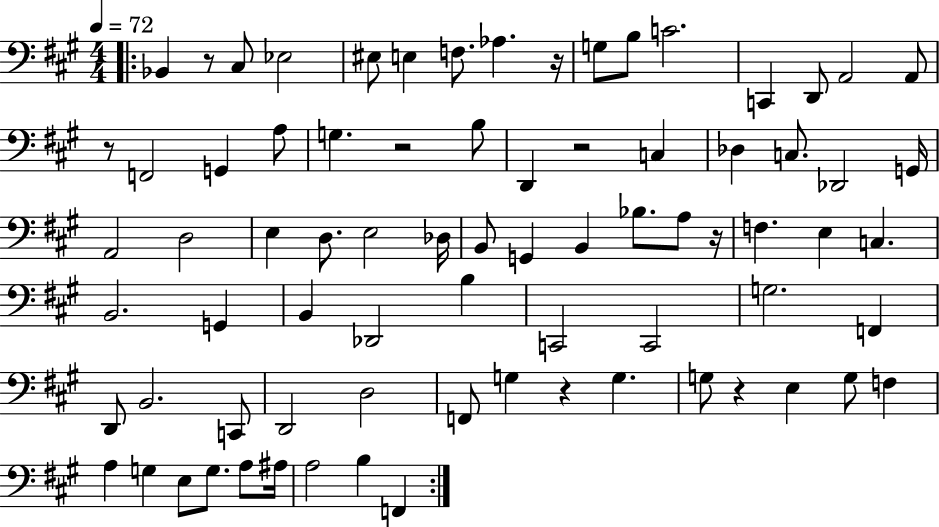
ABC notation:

X:1
T:
M:4/4
L:1/8
Q:1/4=72
K:A clef=bass
|: _B,,2 z C, _E,4 | ^E, =E,2 =F,3/2 _A,3 z/2 | =G, B, =C6 | =C,,2 D,, A,,4 A,, |
z =F,,4 =G,,2 A, | =G,3 z4 B, | D,,2 z4 =C,2 | _D,2 =C,3/2 _D,,4 =G,,/2 |
A,,4 D,4 | E,2 D,3/2 E,4 _D,/2 | B,, =G,,2 B,,2 _B,3/2 A, z/2 | =F,3 E,2 =C,3 |
B,,6 =G,,2 | B,,2 _D,,4 B,2 | =C,,4 =C,,4 | =G,6 =F,,2 |
D,, B,,6 =C,, | D,,4 D,4 | =F,, =G,2 z2 =G,3 | =G, z2 E,2 =G, =F,2 |
A,2 =G,2 E, =G,3/2 A, ^A,/2 | A,4 B,2 =F,,2 :|